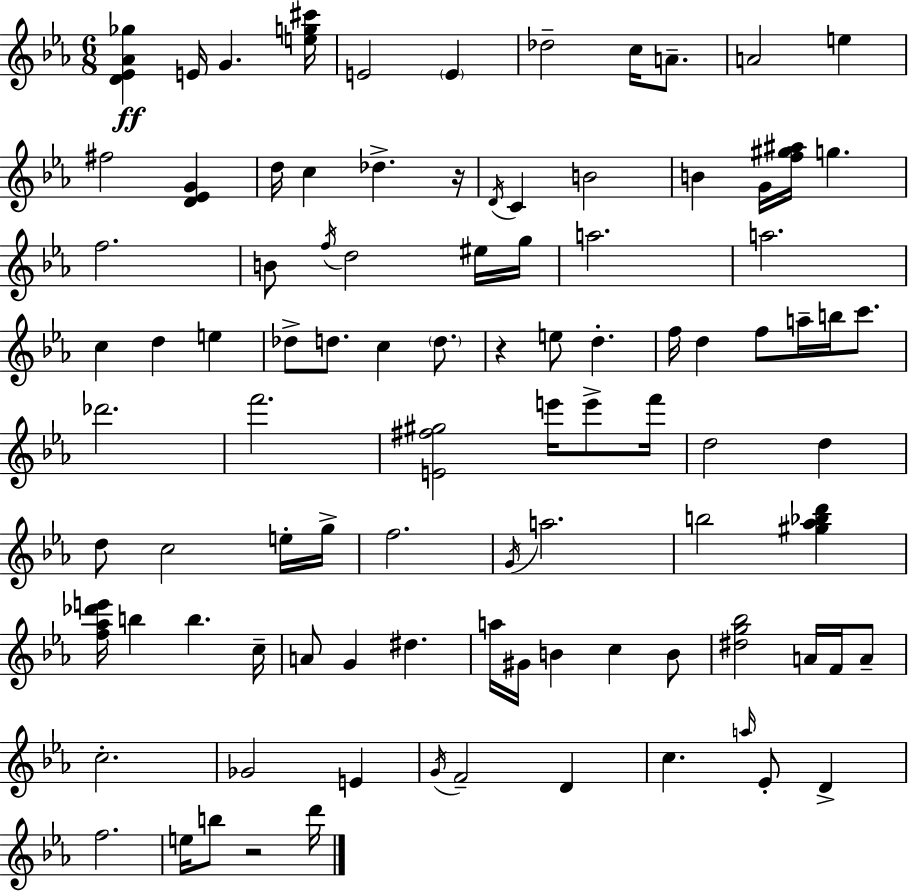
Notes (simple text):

[D4,Eb4,Ab4,Gb5]/q E4/s G4/q. [E5,G5,C#6]/s E4/h E4/q Db5/h C5/s A4/e. A4/h E5/q F#5/h [D4,Eb4,G4]/q D5/s C5/q Db5/q. R/s {D4/s} C4/q B4/h B4/q G4/s [F5,G#5,A#5]/s G5/q. F5/h. B4/e {F5/s} D5/h E#5/s G5/s A5/h. A5/h. C5/q D5/q E5/q Db5/e D5/e. C5/q D5/e. R/q E5/e D5/q. F5/s D5/q F5/e A5/s B5/s C6/e. Db6/h. F6/h. [E4,F#5,G#5]/h E6/s E6/e F6/s D5/h D5/q D5/e C5/h E5/s G5/s F5/h. {G4/s} A5/h. B5/h [G#5,Ab5,Bb5,D6]/q [F5,Ab5,Db6,E6]/s B5/q B5/q. C5/s A4/e G4/q D#5/q. A5/s G#4/s B4/q C5/q B4/e [D#5,G5,Bb5]/h A4/s F4/s A4/e C5/h. Gb4/h E4/q {G4/s} F4/h D4/q C5/q. {A5/s} Eb4/e D4/q F5/h. E5/s B5/e R/h D6/s